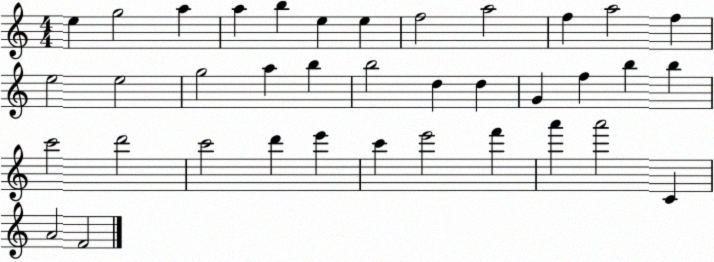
X:1
T:
M:4/4
L:1/8
K:C
e2 g4 a2 | a2 b2 e2 e2 | f4 a4 | f2 a4 f2 |
e4 e4 | g4 a2 b2 | b4 d2 d2 | G2 f2 b2 b2 |
c'4 d'4 | c'4 d'2 e'2 | c'2 e'4 f'2 | a'2 a'4 C2 |
A4 F4 |]